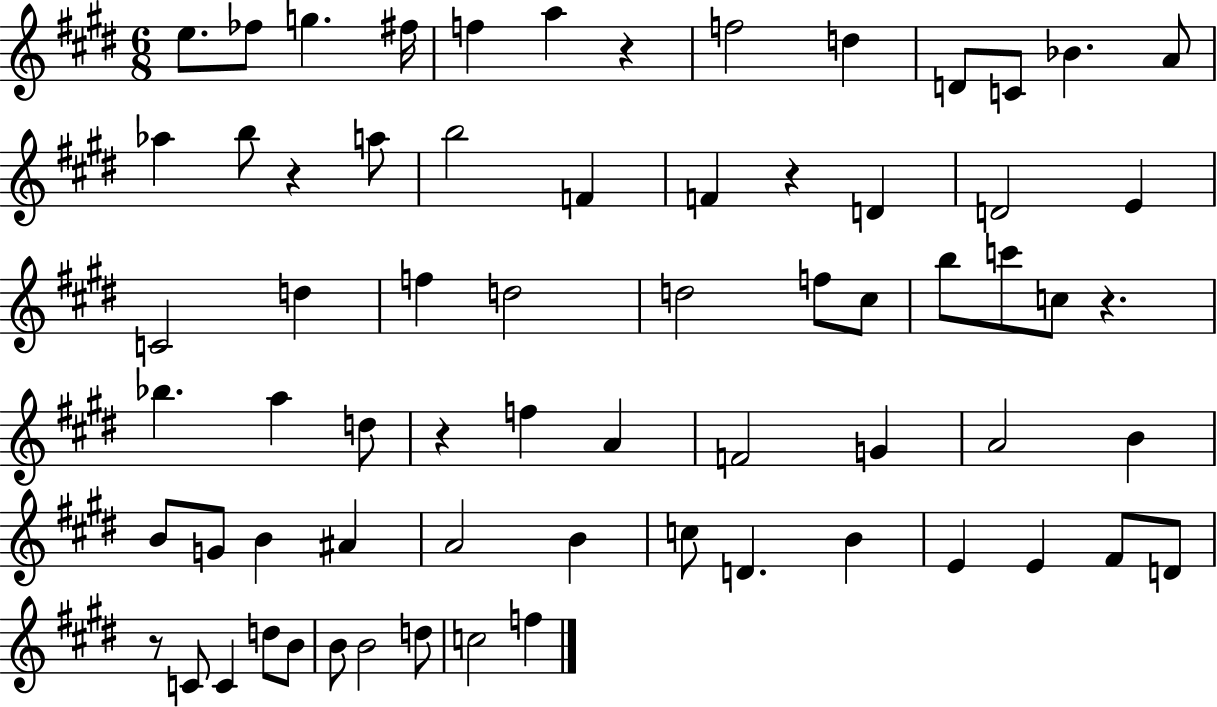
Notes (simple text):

E5/e. Fb5/e G5/q. F#5/s F5/q A5/q R/q F5/h D5/q D4/e C4/e Bb4/q. A4/e Ab5/q B5/e R/q A5/e B5/h F4/q F4/q R/q D4/q D4/h E4/q C4/h D5/q F5/q D5/h D5/h F5/e C#5/e B5/e C6/e C5/e R/q. Bb5/q. A5/q D5/e R/q F5/q A4/q F4/h G4/q A4/h B4/q B4/e G4/e B4/q A#4/q A4/h B4/q C5/e D4/q. B4/q E4/q E4/q F#4/e D4/e R/e C4/e C4/q D5/e B4/e B4/e B4/h D5/e C5/h F5/q